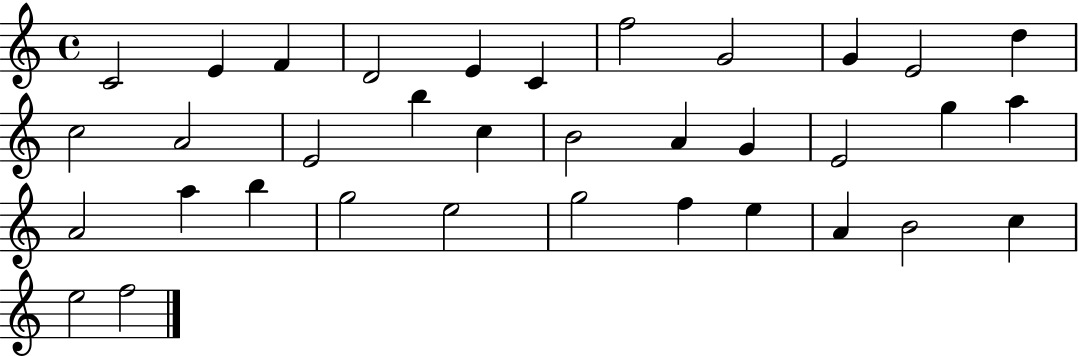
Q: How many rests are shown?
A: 0